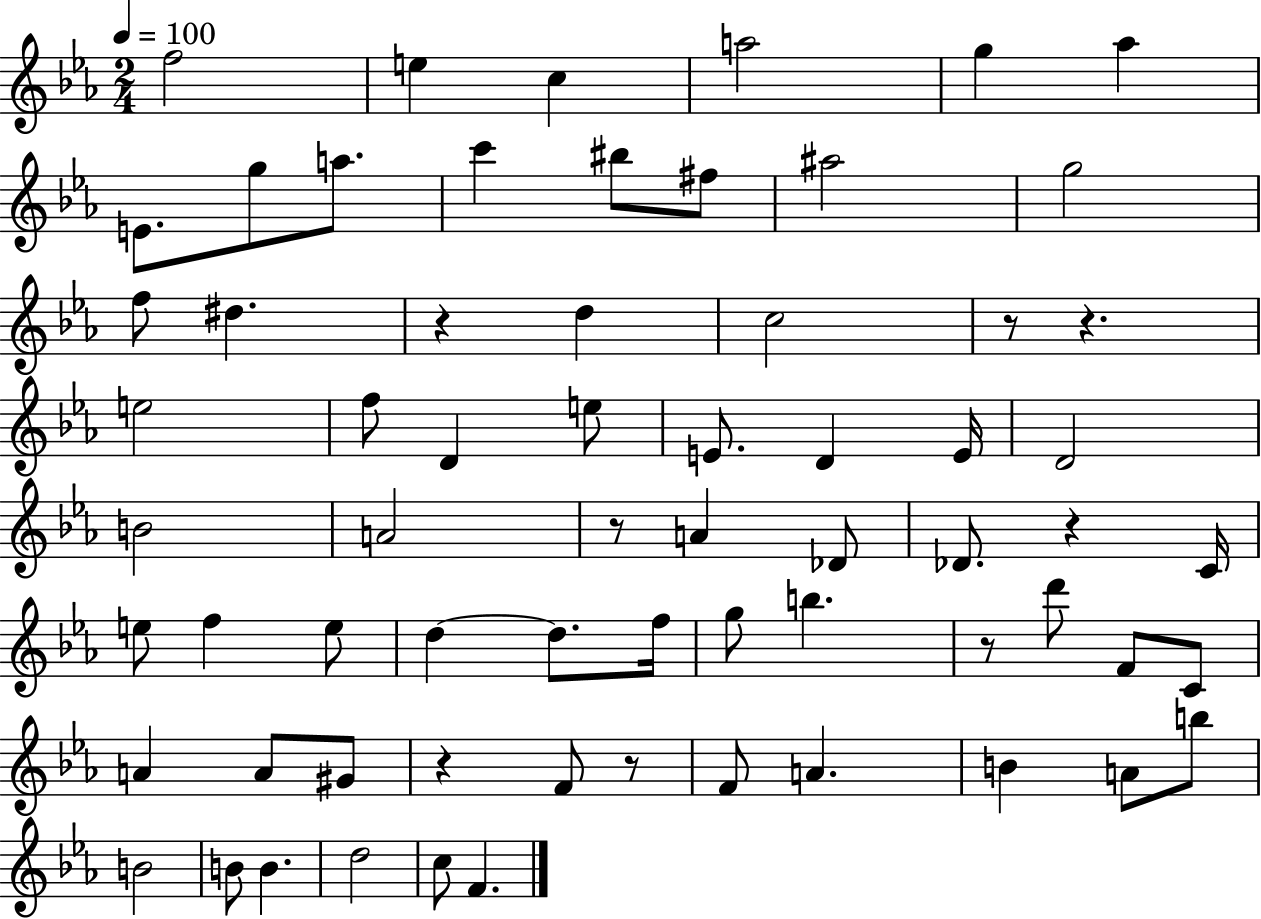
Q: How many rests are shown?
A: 8